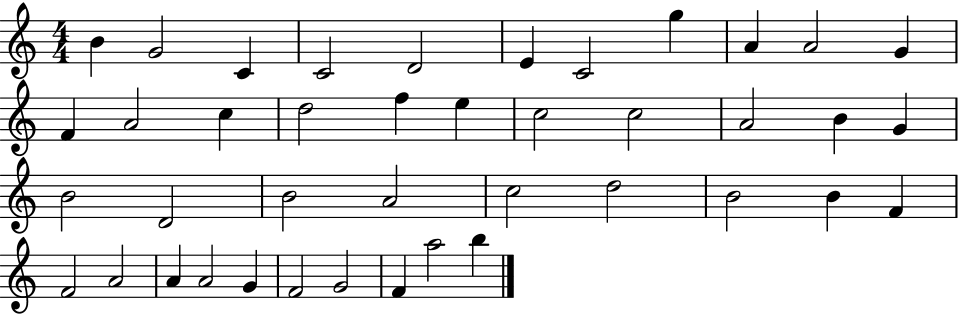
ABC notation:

X:1
T:
M:4/4
L:1/8
K:C
B2 G4 C2 | C4 D4 | E2 C4 g2 | A2 A4 G2 |
F2 A4 c2 | d4 f2 e2 | c4 c4 | A4 B2 G2 |
B4 D4 | B4 A4 | c4 d4 | B4 B2 F2 |
F4 A4 | A2 A4 G2 | F4 G4 | F2 a4 b2 |]